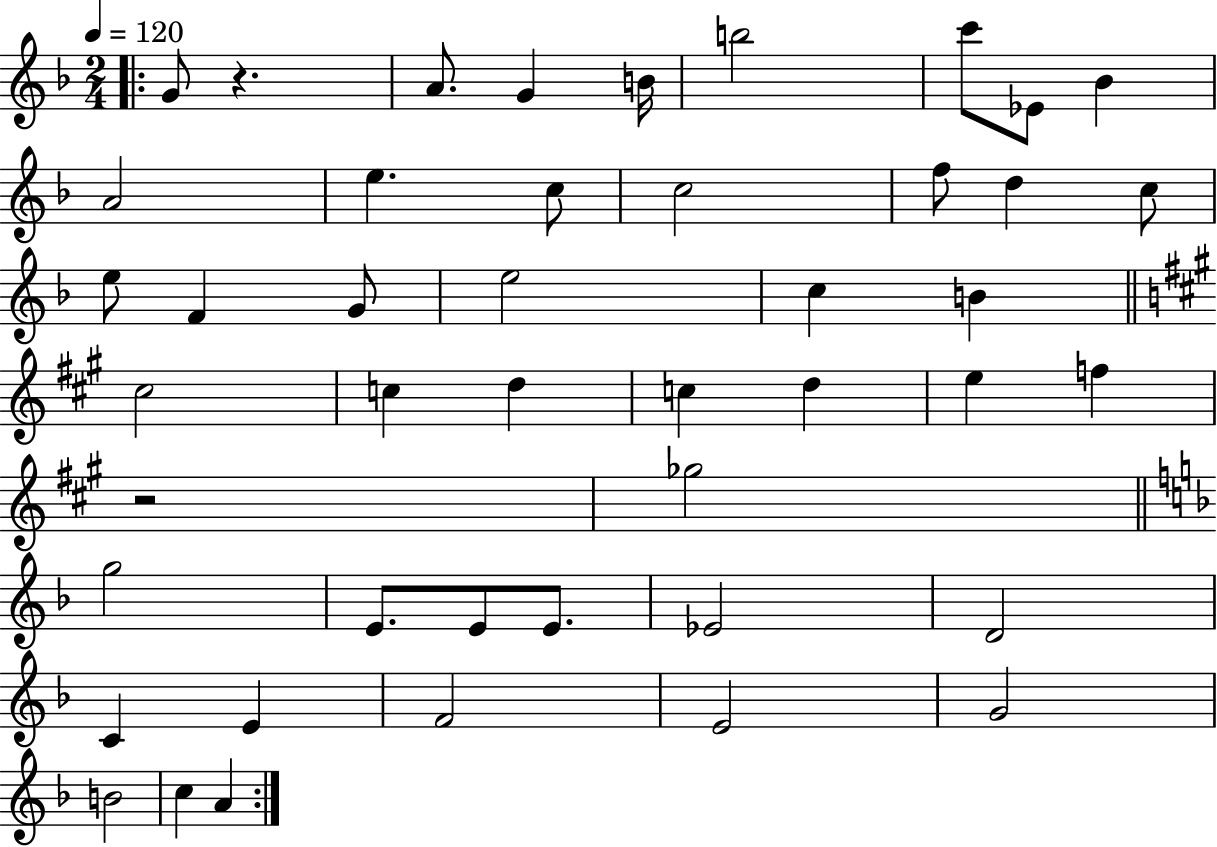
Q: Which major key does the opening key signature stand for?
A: F major